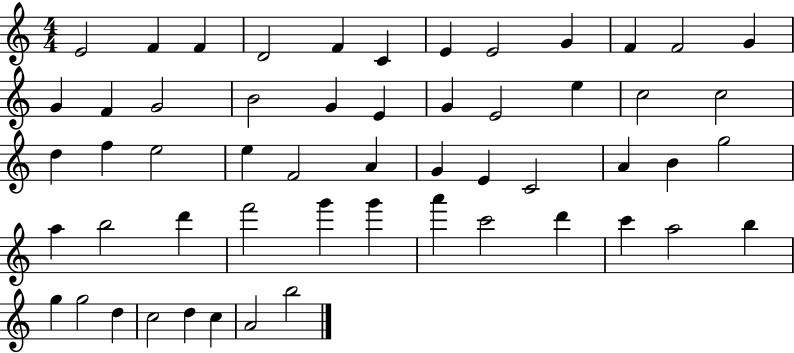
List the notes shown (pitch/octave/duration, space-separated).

E4/h F4/q F4/q D4/h F4/q C4/q E4/q E4/h G4/q F4/q F4/h G4/q G4/q F4/q G4/h B4/h G4/q E4/q G4/q E4/h E5/q C5/h C5/h D5/q F5/q E5/h E5/q F4/h A4/q G4/q E4/q C4/h A4/q B4/q G5/h A5/q B5/h D6/q F6/h G6/q G6/q A6/q C6/h D6/q C6/q A5/h B5/q G5/q G5/h D5/q C5/h D5/q C5/q A4/h B5/h